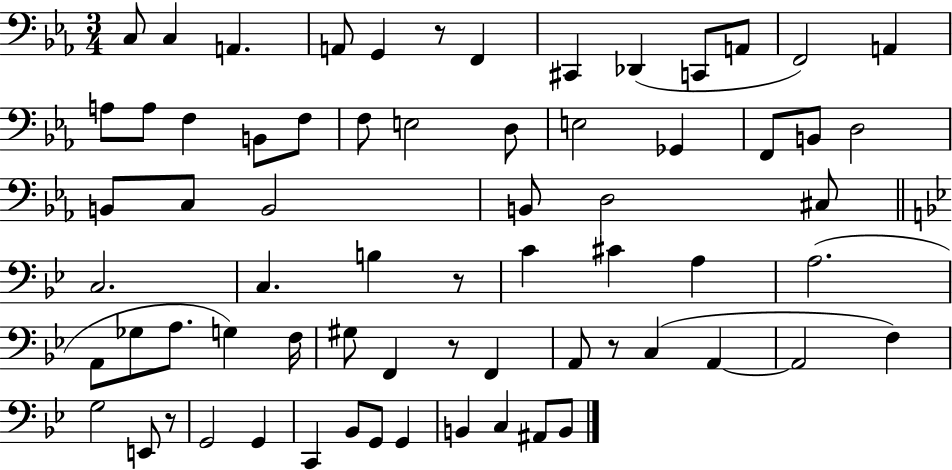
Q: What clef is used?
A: bass